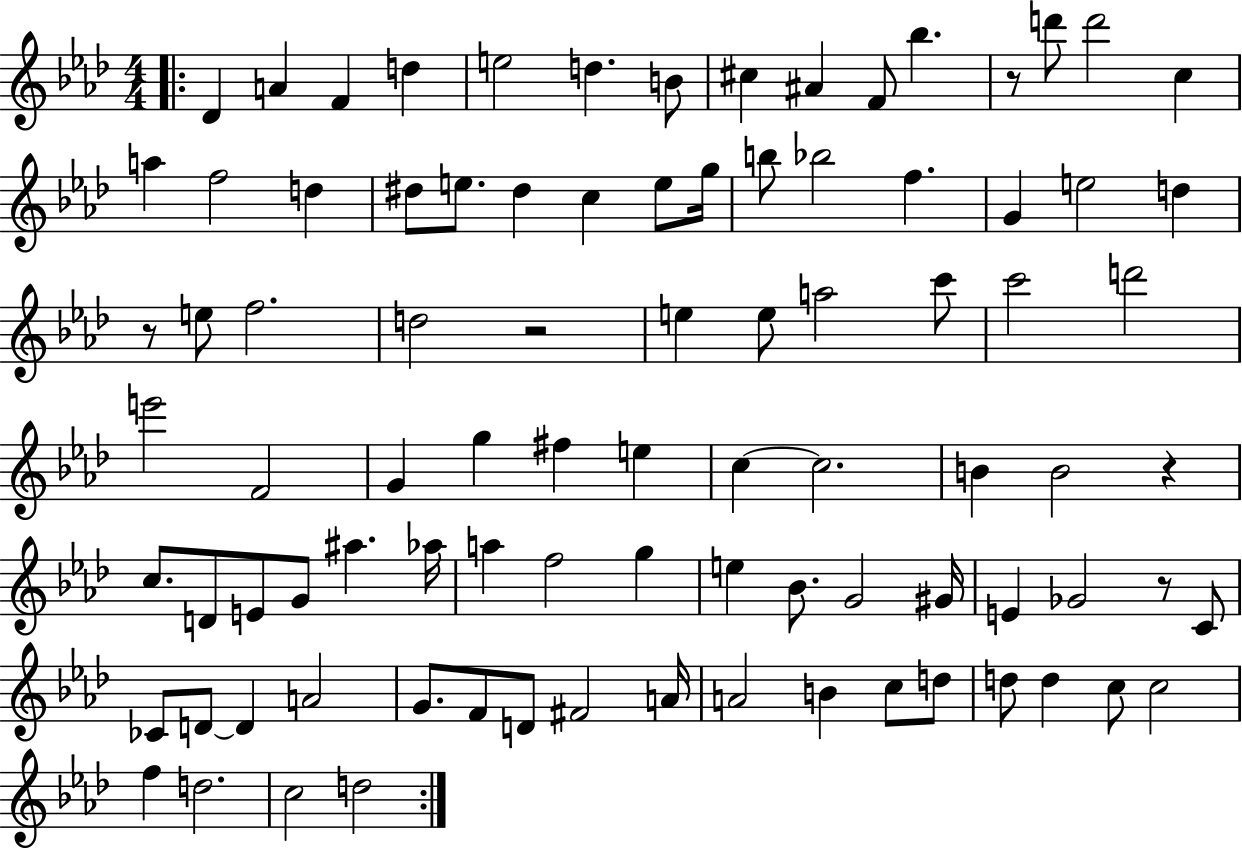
Db4/q A4/q F4/q D5/q E5/h D5/q. B4/e C#5/q A#4/q F4/e Bb5/q. R/e D6/e D6/h C5/q A5/q F5/h D5/q D#5/e E5/e. D#5/q C5/q E5/e G5/s B5/e Bb5/h F5/q. G4/q E5/h D5/q R/e E5/e F5/h. D5/h R/h E5/q E5/e A5/h C6/e C6/h D6/h E6/h F4/h G4/q G5/q F#5/q E5/q C5/q C5/h. B4/q B4/h R/q C5/e. D4/e E4/e G4/e A#5/q. Ab5/s A5/q F5/h G5/q E5/q Bb4/e. G4/h G#4/s E4/q Gb4/h R/e C4/e Cb4/e D4/e D4/q A4/h G4/e. F4/e D4/e F#4/h A4/s A4/h B4/q C5/e D5/e D5/e D5/q C5/e C5/h F5/q D5/h. C5/h D5/h